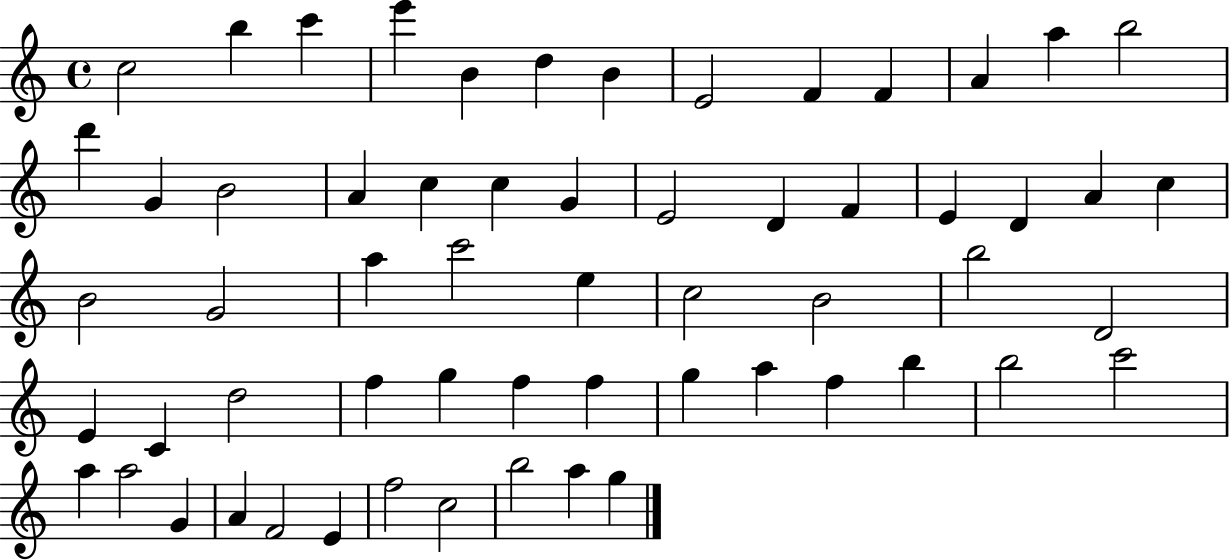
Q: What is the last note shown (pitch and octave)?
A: G5